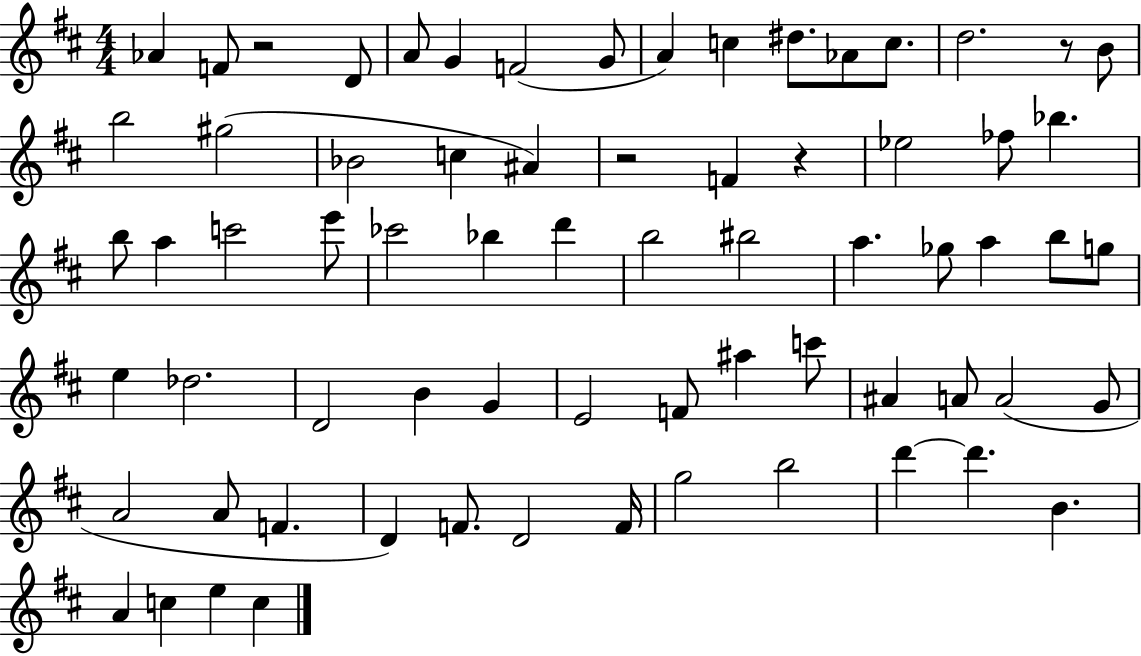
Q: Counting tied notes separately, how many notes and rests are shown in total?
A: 70